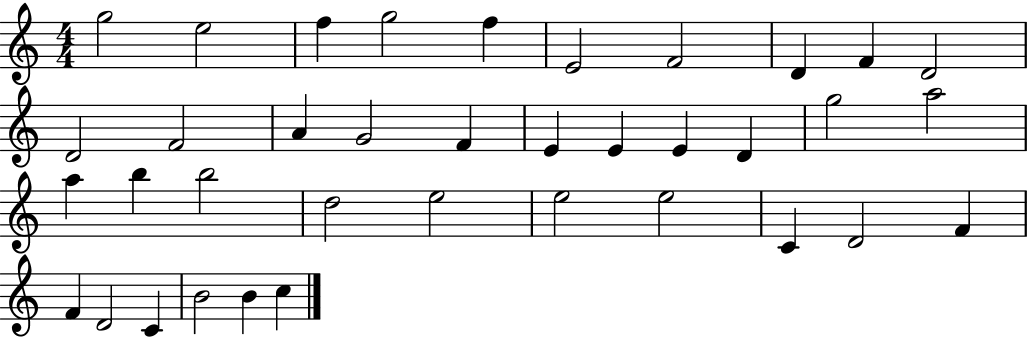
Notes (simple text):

G5/h E5/h F5/q G5/h F5/q E4/h F4/h D4/q F4/q D4/h D4/h F4/h A4/q G4/h F4/q E4/q E4/q E4/q D4/q G5/h A5/h A5/q B5/q B5/h D5/h E5/h E5/h E5/h C4/q D4/h F4/q F4/q D4/h C4/q B4/h B4/q C5/q